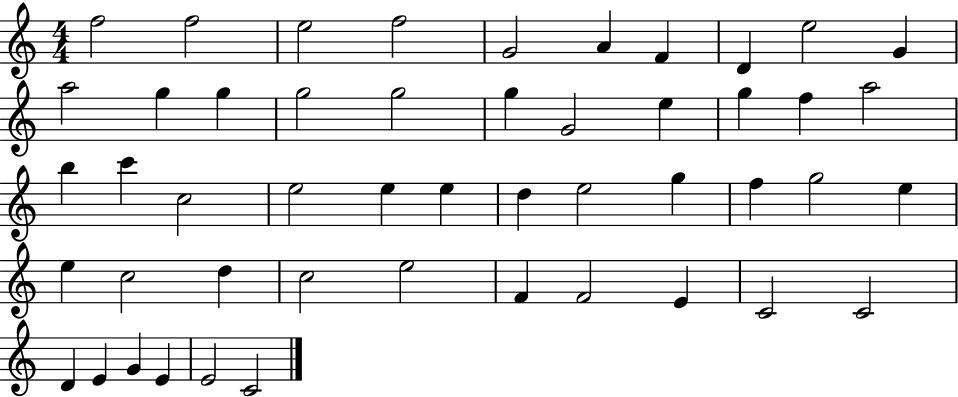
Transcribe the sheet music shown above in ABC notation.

X:1
T:
M:4/4
L:1/8
K:C
f4 f4 | e4 f4 | G4 A2 F2 | D2 e4 G2 |
a4 g2 g2 | g4 g4 | g2 G4 e2 | g2 f2 a4 |
b2 c'2 c4 | e4 e2 e2 | d2 e4 g2 | f2 g4 e2 |
e2 c4 d2 | c4 e4 | F2 F4 E2 | C4 C4 |
D2 E2 G2 E2 | E4 C4 |]